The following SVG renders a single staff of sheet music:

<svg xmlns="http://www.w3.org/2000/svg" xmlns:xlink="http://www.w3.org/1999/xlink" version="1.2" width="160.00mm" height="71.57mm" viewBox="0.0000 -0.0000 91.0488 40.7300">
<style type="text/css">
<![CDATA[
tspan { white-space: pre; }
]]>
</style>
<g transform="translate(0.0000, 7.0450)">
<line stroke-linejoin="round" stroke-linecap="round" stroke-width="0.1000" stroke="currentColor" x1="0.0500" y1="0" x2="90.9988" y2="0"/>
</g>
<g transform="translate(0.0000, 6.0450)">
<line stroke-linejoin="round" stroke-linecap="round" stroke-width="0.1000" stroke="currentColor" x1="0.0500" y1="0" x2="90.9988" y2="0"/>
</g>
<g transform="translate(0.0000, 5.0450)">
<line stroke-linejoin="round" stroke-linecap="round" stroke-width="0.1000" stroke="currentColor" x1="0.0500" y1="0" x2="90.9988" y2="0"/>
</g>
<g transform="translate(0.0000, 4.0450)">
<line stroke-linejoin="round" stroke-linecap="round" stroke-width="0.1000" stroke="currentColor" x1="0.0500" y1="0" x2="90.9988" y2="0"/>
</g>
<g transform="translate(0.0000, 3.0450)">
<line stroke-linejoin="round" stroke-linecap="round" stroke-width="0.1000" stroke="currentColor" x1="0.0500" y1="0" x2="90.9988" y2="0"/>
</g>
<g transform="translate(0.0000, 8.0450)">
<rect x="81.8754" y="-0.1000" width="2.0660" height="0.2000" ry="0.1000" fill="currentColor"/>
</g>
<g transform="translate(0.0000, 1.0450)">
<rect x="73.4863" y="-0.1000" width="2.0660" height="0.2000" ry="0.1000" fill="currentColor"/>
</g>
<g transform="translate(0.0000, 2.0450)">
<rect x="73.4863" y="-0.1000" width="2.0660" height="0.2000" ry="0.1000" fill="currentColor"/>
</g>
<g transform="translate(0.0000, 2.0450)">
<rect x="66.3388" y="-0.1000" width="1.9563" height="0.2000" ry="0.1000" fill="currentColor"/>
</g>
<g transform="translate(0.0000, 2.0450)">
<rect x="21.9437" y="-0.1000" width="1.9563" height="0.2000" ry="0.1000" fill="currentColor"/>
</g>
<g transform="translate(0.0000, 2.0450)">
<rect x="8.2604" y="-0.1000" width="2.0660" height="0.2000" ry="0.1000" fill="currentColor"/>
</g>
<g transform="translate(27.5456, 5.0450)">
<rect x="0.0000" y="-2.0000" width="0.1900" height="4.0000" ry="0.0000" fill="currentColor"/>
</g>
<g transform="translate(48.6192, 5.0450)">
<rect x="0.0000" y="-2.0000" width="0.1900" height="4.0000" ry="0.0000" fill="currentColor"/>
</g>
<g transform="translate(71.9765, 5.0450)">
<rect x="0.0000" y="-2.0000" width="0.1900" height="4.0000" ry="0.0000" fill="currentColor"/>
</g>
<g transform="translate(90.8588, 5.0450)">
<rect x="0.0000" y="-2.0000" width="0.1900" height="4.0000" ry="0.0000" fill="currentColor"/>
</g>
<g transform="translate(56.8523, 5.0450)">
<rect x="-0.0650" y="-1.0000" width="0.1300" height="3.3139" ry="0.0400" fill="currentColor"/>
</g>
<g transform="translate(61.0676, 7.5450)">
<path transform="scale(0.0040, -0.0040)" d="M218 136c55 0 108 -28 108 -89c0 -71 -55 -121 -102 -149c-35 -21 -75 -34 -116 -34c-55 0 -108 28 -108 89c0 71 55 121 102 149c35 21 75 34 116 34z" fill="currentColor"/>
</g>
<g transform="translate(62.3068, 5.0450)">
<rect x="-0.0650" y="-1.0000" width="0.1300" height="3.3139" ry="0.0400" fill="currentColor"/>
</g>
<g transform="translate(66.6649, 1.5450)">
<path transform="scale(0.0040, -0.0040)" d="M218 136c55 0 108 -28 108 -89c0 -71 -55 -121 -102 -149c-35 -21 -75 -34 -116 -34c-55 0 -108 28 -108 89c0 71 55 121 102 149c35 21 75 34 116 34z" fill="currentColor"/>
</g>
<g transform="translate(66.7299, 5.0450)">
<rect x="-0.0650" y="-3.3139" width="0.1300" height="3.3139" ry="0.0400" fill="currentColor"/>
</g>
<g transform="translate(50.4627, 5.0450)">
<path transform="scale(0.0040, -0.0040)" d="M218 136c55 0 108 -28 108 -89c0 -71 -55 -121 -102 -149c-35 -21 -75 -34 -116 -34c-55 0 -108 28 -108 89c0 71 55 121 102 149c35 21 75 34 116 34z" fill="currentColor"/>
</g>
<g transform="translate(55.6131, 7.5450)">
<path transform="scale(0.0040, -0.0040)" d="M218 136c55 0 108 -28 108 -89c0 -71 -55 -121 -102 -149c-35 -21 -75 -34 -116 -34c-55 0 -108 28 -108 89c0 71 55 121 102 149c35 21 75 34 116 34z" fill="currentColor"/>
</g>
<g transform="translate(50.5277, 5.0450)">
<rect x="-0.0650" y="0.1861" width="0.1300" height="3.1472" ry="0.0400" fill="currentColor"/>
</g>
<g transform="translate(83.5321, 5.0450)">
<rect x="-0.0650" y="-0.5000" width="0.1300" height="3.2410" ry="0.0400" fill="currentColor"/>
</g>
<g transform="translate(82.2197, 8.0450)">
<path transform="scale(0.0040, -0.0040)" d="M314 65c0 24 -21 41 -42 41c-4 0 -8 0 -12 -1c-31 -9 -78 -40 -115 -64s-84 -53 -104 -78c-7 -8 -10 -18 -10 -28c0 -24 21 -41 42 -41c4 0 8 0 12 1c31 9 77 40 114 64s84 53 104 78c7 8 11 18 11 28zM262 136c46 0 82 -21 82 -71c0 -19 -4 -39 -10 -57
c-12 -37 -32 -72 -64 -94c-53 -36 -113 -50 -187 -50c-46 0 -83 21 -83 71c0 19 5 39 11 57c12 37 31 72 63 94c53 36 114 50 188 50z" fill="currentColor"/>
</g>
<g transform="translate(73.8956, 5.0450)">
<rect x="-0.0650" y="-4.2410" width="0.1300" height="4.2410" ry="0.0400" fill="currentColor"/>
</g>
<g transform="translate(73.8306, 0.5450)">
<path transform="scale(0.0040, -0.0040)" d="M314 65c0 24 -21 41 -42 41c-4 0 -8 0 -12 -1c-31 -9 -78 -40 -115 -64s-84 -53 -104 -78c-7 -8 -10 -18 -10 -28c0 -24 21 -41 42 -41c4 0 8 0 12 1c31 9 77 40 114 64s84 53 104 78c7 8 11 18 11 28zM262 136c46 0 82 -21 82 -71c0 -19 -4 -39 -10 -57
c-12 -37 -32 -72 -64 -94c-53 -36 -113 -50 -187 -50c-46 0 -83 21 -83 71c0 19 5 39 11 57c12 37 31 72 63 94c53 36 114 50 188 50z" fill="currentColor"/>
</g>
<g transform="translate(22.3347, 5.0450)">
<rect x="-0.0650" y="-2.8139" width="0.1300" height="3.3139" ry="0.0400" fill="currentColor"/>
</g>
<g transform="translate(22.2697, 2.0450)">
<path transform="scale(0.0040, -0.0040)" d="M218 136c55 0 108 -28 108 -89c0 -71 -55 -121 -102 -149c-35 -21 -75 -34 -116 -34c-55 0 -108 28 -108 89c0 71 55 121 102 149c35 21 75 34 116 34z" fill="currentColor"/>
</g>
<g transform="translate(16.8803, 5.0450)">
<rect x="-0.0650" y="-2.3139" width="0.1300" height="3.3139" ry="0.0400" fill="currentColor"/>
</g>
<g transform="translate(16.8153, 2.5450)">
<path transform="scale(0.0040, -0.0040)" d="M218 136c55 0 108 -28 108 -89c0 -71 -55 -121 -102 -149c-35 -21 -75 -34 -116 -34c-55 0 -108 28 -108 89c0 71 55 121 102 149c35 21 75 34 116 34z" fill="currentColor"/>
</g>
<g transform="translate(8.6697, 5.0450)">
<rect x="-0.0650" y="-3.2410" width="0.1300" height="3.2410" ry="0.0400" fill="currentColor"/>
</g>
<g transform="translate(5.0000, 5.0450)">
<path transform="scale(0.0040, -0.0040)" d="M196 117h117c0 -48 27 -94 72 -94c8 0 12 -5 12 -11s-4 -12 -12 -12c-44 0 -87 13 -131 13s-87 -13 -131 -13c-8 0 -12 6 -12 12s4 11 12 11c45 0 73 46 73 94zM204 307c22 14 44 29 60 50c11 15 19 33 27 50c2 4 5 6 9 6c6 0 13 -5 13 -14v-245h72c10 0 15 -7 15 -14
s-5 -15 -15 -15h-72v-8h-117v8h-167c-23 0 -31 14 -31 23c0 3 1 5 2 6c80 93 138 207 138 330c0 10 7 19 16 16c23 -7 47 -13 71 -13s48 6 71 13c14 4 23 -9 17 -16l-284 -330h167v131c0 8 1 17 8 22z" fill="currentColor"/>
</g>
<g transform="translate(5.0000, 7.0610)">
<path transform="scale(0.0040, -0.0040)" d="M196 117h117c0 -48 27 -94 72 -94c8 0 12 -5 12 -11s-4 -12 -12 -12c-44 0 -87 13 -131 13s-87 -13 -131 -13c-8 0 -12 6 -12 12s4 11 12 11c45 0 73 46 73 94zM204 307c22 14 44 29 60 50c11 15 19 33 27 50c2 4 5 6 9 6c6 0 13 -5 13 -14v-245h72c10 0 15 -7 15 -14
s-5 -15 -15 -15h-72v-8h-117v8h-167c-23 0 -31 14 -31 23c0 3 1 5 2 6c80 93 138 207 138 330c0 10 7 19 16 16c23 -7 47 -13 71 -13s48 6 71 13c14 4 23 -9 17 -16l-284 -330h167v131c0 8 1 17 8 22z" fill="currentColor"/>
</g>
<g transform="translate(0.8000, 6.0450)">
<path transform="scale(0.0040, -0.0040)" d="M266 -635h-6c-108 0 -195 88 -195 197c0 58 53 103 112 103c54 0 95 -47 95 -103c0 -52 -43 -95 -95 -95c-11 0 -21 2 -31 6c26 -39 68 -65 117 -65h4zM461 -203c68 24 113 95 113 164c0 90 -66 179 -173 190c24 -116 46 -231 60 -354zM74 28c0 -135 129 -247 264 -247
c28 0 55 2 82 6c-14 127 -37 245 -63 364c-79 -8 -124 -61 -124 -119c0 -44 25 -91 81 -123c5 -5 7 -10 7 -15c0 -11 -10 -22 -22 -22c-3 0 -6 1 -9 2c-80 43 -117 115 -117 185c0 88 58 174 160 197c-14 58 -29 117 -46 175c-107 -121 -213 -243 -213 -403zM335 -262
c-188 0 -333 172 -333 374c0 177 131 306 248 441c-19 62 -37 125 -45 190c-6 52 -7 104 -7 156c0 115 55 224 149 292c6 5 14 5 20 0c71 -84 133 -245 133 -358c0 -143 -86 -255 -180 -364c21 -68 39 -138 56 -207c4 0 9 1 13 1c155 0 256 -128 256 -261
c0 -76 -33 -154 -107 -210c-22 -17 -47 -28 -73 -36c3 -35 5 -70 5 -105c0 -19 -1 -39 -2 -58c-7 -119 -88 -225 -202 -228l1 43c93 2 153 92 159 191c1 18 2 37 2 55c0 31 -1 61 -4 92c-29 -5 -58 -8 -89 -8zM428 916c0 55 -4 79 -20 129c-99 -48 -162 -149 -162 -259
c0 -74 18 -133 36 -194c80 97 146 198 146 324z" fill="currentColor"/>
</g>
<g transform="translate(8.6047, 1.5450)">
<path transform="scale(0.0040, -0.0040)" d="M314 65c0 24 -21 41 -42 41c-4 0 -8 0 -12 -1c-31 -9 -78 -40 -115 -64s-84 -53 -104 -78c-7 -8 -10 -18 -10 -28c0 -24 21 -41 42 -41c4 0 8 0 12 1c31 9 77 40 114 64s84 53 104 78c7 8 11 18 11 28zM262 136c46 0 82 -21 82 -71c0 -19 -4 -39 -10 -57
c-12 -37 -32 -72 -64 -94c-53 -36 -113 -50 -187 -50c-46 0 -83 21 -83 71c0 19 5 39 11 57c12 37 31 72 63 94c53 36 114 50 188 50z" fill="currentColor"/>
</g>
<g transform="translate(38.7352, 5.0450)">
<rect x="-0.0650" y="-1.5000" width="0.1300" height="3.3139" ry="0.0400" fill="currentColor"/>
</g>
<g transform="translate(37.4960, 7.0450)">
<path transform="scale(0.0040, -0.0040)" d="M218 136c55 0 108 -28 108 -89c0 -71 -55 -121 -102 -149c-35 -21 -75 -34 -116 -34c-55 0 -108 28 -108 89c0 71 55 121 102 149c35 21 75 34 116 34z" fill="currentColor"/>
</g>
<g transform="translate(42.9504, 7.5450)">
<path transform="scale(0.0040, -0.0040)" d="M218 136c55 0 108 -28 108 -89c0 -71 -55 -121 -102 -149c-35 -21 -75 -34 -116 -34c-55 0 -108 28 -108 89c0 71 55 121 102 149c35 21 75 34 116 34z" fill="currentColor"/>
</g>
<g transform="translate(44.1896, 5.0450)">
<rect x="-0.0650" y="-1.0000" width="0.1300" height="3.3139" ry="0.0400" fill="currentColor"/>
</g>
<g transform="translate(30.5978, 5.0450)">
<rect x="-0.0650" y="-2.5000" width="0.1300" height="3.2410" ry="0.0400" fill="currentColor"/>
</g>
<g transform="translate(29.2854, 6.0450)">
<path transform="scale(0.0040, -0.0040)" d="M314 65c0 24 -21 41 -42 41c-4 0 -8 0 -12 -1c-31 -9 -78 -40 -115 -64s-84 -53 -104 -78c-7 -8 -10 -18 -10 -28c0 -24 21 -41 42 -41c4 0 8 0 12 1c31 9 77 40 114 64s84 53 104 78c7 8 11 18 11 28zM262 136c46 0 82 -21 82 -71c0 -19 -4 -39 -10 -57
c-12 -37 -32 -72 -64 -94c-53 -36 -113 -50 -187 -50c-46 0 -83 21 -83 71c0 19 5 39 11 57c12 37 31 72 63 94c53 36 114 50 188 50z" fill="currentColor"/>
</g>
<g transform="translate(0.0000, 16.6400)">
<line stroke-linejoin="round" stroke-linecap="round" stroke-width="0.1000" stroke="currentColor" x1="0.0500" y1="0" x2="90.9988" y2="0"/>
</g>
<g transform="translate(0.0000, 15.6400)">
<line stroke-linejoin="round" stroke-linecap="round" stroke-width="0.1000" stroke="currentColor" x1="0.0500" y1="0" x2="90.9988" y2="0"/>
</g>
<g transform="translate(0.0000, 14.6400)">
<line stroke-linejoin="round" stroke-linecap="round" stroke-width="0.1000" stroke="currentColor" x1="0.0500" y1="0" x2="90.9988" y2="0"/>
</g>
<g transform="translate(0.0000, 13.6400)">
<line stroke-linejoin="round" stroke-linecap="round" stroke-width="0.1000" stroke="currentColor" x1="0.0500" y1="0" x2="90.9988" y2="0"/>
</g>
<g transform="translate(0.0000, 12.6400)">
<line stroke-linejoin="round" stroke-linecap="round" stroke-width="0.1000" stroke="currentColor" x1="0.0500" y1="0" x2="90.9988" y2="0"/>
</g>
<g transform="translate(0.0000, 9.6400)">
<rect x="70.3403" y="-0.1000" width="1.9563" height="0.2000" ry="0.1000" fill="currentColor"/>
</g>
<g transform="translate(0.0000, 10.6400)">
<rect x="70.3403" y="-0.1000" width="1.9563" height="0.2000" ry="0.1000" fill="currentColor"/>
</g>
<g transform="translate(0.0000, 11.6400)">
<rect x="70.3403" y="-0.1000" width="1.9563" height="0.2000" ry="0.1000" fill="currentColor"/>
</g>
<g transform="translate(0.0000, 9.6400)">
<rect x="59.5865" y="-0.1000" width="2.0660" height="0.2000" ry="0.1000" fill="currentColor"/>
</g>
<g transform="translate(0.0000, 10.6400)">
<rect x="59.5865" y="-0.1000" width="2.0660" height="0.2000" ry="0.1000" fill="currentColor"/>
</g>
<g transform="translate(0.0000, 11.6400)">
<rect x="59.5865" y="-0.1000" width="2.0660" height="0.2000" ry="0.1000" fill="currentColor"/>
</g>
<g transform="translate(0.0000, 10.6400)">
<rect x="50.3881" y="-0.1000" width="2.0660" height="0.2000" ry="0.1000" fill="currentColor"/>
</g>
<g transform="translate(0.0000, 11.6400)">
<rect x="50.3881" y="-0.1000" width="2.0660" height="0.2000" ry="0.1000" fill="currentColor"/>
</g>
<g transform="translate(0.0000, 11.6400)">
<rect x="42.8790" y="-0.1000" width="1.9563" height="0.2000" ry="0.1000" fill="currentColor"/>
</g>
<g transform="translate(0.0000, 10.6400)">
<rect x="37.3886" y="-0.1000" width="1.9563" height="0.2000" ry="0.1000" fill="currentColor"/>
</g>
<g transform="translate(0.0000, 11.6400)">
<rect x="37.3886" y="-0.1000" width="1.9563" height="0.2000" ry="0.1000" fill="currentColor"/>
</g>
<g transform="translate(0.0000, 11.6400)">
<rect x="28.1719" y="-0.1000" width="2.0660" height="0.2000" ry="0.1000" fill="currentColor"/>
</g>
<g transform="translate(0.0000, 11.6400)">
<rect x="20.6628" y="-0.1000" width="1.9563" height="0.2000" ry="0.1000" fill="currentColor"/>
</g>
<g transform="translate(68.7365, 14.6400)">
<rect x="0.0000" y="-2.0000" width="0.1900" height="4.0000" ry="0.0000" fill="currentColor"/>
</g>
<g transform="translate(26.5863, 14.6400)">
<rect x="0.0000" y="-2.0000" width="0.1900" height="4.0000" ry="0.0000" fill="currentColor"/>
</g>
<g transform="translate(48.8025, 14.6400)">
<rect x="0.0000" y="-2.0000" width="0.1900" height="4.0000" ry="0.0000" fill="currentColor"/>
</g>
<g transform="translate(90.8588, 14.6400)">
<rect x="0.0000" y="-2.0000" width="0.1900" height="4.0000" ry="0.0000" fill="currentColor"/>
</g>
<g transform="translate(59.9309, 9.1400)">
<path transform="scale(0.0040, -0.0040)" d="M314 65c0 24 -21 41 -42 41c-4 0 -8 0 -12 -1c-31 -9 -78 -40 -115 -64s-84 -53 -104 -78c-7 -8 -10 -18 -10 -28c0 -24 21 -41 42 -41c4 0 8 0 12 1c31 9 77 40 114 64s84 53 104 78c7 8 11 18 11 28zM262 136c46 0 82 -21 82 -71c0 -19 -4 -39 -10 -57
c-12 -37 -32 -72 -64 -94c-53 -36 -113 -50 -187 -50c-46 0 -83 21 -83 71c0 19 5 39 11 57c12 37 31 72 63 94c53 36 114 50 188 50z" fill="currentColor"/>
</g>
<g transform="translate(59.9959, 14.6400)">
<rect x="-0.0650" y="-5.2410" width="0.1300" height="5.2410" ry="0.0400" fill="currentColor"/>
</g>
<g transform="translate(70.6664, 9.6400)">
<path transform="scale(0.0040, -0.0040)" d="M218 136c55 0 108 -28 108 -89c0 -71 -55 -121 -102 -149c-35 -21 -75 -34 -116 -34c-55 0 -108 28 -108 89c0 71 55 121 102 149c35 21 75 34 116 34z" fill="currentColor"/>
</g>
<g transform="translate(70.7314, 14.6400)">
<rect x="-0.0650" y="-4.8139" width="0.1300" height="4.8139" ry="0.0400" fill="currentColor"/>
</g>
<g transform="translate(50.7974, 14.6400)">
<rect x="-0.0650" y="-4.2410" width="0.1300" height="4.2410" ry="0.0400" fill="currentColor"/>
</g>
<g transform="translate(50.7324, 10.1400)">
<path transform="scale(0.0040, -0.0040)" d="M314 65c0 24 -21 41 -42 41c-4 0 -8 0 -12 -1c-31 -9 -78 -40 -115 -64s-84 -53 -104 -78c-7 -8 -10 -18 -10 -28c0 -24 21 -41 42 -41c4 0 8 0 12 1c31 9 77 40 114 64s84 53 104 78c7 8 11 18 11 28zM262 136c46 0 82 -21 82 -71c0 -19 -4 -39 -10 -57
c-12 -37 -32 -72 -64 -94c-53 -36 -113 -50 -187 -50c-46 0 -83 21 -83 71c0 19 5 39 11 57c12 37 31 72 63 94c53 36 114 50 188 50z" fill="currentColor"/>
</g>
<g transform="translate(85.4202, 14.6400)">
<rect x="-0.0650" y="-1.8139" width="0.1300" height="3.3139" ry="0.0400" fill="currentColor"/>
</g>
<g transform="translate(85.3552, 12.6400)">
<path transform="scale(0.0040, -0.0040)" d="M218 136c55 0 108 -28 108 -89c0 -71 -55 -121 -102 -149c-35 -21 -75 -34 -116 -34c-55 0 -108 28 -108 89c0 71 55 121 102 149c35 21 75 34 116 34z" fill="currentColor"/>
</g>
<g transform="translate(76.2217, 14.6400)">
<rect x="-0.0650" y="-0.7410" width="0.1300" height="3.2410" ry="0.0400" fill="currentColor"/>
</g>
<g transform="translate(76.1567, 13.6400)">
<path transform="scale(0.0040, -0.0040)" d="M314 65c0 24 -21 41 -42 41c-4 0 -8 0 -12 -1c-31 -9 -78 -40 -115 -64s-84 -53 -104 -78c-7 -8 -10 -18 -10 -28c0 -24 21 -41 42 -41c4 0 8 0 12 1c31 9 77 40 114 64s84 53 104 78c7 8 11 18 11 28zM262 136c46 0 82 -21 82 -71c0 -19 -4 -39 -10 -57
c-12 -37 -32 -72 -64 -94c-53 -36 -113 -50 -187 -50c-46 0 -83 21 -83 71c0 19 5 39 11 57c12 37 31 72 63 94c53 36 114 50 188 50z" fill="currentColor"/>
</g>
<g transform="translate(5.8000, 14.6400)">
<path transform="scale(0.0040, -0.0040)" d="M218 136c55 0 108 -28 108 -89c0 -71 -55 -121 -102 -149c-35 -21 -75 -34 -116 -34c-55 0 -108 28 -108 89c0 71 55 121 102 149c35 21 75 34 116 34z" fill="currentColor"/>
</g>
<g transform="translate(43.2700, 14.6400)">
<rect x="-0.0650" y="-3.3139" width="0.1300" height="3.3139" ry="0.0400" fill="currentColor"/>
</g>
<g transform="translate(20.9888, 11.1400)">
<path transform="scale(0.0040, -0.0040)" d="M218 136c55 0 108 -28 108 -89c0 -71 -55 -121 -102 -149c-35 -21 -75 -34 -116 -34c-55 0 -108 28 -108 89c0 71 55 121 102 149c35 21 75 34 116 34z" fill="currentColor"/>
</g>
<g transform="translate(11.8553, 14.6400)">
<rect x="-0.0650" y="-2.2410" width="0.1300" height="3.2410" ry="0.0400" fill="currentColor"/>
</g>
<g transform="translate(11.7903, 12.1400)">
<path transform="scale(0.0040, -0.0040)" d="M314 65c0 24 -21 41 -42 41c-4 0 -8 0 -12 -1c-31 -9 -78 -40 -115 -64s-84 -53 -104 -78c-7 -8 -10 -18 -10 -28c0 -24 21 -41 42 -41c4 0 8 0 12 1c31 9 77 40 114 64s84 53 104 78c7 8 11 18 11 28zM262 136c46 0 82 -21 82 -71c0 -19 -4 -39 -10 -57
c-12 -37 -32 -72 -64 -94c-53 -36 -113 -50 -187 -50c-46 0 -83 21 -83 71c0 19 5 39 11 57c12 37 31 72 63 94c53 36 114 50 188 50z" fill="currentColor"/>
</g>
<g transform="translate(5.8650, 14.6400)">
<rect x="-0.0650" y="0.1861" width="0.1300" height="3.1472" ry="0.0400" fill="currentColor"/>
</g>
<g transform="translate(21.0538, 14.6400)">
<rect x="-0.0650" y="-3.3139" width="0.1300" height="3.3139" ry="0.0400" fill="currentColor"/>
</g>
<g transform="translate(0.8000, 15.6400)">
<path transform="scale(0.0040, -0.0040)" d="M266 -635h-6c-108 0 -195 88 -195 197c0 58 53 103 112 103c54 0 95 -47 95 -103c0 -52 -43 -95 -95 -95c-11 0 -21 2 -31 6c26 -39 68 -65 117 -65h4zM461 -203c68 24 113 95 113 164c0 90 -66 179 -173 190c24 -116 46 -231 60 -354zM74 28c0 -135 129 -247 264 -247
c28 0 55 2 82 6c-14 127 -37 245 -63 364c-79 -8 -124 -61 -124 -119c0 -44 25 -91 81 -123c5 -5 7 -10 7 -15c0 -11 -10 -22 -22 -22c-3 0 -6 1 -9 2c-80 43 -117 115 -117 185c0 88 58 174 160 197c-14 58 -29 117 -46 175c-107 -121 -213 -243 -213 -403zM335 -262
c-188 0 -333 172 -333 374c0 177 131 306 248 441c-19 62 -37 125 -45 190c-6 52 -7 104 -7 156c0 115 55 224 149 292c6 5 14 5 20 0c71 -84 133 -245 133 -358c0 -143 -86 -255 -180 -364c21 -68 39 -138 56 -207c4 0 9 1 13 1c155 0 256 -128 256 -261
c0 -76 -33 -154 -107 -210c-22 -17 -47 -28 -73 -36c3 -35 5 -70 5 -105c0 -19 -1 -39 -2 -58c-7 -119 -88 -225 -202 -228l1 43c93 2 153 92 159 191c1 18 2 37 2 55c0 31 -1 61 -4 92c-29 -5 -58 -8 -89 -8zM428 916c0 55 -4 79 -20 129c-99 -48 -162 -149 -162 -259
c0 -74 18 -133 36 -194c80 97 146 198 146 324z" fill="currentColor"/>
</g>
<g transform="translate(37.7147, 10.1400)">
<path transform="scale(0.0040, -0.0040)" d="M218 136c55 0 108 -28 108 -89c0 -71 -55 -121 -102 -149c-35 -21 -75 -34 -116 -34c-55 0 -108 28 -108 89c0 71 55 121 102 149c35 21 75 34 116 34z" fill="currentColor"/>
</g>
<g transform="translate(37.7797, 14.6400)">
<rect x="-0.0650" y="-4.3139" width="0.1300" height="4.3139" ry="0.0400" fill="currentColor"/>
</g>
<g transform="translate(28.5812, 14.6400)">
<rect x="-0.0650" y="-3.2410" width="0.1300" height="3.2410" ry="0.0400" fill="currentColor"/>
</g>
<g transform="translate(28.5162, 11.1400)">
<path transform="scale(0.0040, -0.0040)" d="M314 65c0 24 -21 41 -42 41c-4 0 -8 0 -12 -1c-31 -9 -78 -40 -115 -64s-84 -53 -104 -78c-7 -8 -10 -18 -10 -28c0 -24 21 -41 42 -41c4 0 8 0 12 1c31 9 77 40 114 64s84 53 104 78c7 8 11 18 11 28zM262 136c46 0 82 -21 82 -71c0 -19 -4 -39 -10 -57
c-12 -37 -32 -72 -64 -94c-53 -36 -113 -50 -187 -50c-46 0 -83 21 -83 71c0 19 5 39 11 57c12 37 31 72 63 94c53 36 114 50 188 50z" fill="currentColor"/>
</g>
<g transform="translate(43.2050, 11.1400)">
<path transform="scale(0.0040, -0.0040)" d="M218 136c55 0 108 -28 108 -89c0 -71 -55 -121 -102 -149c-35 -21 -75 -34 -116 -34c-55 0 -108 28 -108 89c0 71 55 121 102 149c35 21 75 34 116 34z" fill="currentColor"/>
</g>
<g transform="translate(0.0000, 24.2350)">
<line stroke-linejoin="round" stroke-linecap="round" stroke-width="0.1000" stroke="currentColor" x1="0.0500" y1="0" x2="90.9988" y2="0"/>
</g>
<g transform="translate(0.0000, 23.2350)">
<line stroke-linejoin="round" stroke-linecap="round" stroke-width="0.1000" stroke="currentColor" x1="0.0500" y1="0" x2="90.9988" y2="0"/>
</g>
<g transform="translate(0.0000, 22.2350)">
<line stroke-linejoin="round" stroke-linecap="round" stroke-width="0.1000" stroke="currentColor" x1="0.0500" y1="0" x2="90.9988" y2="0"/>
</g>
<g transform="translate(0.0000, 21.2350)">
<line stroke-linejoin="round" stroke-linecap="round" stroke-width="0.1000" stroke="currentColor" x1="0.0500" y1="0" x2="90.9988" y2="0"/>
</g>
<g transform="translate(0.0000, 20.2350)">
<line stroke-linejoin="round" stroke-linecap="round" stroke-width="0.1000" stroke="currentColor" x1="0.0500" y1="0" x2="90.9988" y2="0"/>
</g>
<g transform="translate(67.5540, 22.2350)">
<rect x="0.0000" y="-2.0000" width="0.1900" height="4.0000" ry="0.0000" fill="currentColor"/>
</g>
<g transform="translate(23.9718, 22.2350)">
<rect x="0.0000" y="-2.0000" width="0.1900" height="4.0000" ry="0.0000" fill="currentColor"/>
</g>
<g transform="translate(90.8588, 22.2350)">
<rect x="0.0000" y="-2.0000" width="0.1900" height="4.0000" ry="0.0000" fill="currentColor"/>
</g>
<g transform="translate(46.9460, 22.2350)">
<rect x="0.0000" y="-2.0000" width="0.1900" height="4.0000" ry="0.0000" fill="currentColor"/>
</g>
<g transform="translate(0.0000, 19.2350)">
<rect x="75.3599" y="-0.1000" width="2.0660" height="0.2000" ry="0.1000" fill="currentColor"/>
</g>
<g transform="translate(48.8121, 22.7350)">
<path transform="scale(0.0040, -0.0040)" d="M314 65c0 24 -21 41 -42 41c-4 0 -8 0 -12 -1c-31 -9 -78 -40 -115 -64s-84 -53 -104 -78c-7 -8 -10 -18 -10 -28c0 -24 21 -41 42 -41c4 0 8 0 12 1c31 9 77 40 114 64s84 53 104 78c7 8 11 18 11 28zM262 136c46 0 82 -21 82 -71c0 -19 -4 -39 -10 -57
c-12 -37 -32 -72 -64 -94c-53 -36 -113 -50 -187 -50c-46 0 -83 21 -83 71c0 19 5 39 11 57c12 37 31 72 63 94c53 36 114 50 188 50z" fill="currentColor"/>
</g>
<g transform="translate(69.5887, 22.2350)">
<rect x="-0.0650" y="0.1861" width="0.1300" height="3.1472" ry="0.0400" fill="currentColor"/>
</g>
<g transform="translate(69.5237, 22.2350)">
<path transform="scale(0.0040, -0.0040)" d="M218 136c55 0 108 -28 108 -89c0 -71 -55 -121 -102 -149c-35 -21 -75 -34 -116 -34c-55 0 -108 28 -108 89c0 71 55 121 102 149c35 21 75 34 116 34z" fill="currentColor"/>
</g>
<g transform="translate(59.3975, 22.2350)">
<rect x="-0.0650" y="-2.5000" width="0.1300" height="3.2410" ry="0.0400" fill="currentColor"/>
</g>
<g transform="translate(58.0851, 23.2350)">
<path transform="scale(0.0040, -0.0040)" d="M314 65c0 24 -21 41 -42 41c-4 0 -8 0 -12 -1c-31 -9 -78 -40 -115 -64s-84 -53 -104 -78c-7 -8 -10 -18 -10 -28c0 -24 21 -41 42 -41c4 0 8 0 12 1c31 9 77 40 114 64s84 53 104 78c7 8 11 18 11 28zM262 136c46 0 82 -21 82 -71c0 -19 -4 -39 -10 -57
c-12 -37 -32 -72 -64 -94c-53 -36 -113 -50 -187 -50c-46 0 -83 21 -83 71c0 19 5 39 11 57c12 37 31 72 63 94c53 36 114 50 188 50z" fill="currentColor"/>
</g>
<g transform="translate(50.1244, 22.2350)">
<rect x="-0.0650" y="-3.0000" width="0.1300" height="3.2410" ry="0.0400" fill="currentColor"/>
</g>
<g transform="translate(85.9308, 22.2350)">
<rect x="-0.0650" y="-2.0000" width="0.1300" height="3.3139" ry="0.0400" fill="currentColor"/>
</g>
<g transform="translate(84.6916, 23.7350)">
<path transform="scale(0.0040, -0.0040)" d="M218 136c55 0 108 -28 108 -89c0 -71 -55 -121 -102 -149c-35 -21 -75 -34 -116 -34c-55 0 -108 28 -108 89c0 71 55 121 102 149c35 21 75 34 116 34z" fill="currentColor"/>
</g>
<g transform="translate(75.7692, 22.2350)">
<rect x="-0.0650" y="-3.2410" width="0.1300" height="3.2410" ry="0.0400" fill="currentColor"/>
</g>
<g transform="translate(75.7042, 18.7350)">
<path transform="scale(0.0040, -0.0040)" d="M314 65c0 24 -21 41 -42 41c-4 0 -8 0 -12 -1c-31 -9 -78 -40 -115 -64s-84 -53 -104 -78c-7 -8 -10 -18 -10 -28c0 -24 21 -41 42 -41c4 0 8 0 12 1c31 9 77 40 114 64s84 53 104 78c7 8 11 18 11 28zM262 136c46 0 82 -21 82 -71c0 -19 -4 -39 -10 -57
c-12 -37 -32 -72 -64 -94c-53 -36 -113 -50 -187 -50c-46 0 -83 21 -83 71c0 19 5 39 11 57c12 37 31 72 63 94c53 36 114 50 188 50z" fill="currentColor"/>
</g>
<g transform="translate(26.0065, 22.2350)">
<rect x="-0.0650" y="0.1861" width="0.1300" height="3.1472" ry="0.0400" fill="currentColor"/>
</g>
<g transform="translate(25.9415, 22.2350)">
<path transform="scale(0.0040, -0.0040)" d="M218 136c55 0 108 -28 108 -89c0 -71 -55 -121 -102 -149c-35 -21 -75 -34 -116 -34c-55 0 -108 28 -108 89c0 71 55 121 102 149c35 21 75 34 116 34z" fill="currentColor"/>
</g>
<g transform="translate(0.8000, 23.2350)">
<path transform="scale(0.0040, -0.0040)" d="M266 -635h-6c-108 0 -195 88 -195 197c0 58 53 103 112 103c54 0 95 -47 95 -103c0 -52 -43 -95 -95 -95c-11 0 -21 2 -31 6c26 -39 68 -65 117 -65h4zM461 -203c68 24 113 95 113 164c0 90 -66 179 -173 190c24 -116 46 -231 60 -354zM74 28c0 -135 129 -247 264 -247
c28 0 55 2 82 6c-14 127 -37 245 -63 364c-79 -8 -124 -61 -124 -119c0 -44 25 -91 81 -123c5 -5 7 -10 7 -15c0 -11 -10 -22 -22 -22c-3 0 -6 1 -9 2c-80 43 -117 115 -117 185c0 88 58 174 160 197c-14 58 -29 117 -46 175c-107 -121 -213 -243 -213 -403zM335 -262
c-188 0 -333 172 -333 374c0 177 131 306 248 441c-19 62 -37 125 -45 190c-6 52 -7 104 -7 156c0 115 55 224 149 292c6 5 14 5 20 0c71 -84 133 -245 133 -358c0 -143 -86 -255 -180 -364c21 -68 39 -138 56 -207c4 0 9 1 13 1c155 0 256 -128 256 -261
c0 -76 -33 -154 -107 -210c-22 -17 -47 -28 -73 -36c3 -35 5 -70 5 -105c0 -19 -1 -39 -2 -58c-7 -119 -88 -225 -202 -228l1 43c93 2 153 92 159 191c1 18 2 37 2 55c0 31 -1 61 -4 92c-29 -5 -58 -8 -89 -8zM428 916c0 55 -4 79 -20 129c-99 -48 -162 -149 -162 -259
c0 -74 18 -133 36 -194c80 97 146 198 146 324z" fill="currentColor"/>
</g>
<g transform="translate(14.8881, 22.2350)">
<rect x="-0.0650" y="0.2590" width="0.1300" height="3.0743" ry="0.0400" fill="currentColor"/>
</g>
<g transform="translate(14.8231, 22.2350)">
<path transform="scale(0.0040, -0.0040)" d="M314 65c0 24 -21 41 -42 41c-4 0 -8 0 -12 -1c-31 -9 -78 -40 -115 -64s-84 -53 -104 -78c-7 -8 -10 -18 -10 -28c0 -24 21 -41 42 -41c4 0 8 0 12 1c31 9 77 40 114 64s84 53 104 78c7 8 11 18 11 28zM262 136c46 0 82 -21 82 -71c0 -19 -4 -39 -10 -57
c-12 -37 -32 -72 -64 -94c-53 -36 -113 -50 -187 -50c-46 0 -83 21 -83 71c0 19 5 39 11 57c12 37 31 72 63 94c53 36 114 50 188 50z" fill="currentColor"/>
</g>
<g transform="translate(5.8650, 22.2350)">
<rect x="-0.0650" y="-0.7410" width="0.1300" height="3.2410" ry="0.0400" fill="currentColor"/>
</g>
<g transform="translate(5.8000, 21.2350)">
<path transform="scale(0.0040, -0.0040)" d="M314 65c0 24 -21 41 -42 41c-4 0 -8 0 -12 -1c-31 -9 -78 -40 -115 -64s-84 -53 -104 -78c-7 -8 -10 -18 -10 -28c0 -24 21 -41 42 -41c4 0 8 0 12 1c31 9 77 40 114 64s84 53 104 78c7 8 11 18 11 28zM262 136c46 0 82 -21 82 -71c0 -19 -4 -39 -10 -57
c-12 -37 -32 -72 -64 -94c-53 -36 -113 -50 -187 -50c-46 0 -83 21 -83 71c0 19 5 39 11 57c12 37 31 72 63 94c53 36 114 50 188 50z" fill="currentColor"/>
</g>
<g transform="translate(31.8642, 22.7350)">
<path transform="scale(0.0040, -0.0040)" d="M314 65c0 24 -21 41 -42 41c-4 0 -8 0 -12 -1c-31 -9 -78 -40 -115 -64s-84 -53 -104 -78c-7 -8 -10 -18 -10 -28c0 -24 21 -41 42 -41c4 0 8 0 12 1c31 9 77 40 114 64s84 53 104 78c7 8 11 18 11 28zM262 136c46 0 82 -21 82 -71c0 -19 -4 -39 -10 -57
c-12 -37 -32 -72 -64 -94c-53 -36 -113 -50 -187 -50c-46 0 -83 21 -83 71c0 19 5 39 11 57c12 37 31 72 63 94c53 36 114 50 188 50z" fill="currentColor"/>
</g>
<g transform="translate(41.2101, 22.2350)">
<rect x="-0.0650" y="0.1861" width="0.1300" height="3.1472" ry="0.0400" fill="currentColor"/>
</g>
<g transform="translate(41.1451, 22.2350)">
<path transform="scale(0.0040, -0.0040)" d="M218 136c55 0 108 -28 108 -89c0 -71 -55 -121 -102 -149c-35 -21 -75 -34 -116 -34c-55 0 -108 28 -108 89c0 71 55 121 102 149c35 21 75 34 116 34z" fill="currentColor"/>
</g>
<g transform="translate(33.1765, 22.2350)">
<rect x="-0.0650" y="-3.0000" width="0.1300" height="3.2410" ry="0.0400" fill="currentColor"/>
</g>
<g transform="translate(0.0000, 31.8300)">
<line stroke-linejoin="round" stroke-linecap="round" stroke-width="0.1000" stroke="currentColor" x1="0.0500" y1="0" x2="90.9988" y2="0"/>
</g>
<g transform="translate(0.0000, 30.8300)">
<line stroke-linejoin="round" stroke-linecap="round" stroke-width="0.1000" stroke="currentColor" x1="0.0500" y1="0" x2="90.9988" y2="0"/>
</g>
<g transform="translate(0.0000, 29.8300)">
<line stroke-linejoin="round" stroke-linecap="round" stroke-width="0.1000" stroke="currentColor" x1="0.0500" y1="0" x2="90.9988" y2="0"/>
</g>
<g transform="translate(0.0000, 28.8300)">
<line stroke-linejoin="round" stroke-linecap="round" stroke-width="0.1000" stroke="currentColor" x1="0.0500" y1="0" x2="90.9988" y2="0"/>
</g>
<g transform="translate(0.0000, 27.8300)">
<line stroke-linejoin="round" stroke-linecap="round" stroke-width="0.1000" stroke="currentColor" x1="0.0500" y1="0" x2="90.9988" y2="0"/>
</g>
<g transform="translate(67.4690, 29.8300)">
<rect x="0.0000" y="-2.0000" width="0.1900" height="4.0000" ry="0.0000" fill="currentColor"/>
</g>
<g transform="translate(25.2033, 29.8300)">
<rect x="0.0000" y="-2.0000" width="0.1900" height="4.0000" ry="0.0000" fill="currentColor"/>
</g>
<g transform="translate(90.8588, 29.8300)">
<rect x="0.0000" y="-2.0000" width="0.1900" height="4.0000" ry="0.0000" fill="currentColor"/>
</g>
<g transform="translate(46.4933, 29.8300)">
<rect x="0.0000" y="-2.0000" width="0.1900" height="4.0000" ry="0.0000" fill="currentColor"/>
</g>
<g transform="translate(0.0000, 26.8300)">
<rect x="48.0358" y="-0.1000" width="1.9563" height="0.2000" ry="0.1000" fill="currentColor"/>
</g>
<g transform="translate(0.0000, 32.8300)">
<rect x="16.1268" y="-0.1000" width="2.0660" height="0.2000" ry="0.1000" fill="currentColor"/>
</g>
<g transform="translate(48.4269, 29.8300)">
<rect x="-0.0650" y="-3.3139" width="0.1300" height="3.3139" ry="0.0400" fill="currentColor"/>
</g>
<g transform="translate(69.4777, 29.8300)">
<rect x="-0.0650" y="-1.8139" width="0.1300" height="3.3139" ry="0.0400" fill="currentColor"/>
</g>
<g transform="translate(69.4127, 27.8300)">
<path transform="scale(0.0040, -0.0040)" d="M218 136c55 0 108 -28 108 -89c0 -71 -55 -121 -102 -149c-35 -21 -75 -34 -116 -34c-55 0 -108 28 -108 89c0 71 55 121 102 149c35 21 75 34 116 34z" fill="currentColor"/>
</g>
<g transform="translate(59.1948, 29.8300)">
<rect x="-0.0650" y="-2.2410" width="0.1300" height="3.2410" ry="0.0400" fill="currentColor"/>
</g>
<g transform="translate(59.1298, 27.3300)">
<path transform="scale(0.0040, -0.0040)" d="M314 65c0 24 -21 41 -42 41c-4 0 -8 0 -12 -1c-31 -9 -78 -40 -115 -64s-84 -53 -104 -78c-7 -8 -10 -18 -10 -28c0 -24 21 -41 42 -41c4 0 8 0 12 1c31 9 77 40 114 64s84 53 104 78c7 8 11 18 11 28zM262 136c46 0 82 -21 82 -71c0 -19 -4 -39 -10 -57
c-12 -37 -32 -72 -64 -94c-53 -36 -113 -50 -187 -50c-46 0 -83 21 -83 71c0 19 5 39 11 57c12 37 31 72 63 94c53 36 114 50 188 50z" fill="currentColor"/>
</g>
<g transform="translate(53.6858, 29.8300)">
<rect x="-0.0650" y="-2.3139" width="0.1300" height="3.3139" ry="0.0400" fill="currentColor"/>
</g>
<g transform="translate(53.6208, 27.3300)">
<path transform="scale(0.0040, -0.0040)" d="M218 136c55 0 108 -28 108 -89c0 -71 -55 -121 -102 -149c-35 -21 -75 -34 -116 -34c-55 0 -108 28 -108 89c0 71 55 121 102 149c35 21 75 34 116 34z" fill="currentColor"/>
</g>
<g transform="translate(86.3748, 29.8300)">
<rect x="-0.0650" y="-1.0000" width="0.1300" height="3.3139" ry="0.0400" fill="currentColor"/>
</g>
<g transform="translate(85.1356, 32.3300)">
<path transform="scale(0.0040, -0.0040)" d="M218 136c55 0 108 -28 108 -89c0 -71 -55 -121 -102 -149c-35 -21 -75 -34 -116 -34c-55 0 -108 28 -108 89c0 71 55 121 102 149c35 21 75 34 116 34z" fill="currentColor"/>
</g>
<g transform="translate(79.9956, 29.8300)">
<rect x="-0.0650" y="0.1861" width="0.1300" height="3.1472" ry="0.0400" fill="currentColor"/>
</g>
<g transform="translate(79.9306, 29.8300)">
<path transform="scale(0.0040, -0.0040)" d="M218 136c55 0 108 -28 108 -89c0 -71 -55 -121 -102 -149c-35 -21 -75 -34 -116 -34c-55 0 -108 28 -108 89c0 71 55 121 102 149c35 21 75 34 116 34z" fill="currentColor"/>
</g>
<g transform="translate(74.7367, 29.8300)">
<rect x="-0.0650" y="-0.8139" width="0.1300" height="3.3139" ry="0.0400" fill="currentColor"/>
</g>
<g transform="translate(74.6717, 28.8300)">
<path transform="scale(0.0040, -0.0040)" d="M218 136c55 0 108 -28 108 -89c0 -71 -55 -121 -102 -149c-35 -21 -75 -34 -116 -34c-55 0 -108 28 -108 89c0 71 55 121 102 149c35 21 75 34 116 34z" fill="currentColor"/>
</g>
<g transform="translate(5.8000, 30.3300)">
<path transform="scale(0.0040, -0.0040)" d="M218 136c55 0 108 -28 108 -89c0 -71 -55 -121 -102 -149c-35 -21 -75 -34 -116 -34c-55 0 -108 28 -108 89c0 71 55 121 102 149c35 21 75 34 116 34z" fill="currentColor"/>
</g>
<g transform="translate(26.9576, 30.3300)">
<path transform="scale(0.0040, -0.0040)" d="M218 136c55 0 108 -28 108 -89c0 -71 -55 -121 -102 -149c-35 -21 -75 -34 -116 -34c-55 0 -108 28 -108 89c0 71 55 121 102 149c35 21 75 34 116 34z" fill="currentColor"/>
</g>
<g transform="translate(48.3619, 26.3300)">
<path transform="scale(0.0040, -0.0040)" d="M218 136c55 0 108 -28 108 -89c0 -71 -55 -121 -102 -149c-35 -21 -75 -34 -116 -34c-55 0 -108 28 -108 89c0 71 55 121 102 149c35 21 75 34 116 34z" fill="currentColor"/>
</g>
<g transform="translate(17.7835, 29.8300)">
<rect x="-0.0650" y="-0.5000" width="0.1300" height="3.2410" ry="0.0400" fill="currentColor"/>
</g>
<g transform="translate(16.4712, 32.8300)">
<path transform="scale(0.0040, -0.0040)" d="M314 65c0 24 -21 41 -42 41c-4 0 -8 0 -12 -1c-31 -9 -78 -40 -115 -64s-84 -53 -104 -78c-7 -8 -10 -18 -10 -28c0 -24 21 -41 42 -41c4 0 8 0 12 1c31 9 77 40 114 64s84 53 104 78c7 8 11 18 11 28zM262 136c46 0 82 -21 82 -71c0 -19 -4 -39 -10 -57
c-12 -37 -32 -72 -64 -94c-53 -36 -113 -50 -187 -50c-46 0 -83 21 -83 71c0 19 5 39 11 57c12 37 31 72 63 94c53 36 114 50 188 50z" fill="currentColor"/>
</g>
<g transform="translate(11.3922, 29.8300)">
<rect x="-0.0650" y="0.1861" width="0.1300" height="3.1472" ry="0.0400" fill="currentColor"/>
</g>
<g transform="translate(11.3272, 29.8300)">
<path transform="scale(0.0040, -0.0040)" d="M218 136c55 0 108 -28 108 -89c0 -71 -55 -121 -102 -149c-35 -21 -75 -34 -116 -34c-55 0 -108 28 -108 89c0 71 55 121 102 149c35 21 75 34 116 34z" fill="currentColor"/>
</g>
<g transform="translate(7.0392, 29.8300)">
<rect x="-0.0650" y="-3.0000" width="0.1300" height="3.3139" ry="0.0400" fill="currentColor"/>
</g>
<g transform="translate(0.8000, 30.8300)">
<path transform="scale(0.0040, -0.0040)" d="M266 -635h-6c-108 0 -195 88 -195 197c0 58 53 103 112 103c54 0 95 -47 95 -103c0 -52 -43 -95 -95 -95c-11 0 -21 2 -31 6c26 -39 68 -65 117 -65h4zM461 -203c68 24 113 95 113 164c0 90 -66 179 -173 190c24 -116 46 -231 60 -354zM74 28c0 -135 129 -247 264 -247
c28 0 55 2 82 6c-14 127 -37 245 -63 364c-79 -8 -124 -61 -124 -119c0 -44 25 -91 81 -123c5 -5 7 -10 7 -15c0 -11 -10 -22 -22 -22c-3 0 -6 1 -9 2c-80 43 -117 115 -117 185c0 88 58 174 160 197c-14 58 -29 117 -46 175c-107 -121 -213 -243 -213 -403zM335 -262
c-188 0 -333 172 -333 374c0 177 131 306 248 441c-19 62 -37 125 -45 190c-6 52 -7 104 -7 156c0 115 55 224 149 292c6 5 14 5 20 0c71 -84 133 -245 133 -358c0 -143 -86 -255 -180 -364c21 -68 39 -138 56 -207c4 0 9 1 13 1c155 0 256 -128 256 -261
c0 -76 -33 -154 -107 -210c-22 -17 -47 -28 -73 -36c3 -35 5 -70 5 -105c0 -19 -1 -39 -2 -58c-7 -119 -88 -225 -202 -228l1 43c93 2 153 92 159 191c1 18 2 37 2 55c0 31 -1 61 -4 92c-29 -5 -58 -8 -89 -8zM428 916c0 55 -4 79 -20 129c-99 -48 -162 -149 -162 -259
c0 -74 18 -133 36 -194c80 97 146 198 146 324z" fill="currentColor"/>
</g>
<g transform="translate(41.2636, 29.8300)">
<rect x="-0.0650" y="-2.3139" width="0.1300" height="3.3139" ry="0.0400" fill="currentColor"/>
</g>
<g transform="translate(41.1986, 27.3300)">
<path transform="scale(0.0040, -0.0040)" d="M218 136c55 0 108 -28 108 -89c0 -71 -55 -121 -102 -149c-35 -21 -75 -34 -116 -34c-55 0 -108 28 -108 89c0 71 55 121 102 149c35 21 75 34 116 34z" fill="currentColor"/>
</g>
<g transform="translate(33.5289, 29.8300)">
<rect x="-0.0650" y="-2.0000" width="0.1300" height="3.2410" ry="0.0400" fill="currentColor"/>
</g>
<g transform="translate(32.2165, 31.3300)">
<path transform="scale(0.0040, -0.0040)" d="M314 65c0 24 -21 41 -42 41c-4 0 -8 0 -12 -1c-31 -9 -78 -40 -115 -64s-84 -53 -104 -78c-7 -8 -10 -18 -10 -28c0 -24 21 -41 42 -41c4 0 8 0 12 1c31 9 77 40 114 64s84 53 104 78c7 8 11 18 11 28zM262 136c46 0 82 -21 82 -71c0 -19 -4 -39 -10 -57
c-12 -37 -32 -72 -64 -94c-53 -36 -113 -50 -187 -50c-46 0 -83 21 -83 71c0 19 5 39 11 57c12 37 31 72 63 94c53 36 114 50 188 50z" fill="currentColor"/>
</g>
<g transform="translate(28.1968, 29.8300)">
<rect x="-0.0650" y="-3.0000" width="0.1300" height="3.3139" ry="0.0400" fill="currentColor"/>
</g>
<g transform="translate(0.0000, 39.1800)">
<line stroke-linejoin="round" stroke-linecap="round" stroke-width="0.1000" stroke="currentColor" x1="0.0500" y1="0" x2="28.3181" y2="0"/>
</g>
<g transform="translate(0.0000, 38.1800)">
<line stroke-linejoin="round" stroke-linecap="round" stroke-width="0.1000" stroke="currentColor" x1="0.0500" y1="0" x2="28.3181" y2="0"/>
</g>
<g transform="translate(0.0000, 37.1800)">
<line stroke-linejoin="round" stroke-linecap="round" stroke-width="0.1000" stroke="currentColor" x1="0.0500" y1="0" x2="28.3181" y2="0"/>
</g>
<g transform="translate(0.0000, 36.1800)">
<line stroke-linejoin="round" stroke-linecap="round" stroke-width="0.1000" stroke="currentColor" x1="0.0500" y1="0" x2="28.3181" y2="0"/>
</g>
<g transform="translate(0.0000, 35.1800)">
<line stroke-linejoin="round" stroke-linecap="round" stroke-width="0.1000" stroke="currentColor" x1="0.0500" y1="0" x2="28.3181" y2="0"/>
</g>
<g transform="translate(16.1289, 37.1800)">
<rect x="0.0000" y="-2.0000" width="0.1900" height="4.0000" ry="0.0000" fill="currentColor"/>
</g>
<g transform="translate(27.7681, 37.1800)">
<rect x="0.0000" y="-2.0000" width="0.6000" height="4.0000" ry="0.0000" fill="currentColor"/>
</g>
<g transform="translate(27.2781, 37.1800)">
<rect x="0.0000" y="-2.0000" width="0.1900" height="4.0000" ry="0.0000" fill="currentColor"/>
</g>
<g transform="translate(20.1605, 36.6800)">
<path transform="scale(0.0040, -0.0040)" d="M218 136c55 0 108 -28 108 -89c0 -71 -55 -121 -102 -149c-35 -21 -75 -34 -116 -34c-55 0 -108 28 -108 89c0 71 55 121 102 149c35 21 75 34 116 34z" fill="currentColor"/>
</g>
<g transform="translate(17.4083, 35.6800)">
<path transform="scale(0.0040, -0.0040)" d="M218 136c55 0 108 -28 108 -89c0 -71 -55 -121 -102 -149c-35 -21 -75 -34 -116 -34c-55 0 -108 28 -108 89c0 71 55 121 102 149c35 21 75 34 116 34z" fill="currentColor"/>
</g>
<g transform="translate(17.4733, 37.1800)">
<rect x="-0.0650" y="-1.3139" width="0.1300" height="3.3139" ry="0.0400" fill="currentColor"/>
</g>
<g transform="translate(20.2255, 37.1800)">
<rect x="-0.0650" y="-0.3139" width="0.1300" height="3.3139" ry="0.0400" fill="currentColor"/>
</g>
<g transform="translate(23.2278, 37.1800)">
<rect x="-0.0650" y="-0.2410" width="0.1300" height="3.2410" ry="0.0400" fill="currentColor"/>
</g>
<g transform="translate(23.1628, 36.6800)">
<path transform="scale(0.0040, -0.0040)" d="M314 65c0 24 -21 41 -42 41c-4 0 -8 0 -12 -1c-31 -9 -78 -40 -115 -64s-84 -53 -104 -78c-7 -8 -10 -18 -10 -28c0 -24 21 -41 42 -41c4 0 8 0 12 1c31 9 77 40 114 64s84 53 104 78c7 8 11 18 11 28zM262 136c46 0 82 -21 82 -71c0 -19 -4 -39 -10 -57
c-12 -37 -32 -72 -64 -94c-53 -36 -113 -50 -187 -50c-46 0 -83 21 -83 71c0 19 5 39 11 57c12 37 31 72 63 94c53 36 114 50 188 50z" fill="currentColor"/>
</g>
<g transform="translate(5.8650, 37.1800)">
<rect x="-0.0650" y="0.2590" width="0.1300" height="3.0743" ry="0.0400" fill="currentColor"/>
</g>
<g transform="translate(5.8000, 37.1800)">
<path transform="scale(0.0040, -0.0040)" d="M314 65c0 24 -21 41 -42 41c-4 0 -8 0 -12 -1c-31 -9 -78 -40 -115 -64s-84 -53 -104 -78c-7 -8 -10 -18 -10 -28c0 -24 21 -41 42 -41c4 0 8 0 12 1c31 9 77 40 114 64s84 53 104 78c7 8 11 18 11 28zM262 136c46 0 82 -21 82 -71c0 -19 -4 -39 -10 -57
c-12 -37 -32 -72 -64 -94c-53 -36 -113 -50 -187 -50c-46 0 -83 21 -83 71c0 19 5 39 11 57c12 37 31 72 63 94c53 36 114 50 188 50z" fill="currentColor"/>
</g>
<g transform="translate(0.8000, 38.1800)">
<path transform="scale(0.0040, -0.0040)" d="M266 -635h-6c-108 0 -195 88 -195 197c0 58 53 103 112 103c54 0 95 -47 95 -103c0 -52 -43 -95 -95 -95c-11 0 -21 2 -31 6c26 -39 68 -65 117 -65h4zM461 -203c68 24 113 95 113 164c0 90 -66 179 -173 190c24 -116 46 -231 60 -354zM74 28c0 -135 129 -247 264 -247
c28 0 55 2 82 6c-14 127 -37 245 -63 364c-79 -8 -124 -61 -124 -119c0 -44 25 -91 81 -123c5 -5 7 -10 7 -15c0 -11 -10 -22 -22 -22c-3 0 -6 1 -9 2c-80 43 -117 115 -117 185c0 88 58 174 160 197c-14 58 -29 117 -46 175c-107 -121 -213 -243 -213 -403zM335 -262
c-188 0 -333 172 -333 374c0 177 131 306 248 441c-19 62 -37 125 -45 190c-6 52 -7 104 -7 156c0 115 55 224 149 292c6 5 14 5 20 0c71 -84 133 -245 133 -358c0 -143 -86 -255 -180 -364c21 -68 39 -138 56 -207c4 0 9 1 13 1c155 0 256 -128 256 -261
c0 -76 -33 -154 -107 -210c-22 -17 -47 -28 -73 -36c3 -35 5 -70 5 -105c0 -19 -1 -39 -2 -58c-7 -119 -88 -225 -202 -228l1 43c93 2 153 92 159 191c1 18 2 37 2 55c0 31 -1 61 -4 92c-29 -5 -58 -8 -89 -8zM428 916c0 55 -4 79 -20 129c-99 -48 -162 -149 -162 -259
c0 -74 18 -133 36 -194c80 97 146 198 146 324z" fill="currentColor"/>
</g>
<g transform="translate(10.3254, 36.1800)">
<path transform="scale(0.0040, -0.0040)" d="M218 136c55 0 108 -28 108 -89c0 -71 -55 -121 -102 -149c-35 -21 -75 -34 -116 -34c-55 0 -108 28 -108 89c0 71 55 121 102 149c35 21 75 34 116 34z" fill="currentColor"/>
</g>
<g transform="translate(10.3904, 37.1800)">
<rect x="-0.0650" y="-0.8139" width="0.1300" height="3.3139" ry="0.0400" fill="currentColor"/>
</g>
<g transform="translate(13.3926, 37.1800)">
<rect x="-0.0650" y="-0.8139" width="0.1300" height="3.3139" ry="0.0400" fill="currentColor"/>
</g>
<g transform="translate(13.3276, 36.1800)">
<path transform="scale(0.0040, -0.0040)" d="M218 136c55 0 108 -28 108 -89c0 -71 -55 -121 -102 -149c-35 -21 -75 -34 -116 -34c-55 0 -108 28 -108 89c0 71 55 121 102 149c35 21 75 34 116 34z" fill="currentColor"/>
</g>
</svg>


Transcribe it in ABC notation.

X:1
T:
M:4/4
L:1/8
K:C
b4 g2 a2 | G4 E2 D2 | B2 D2 D2 b2 | d'4 C4 |
B2 g4 b2 | b4 d'2 b2 | d'4 f'4 | e'2 d4 f2 |
d4 B4 | B2 A4 B2 | A4 G4 | B2 b4 F2 |
A2 B2 C4 | A2 F4 g2 | b2 g2 g4 | f2 d2 B2 D2 |
B4 d2 d2 | e2 c2 c4 |]